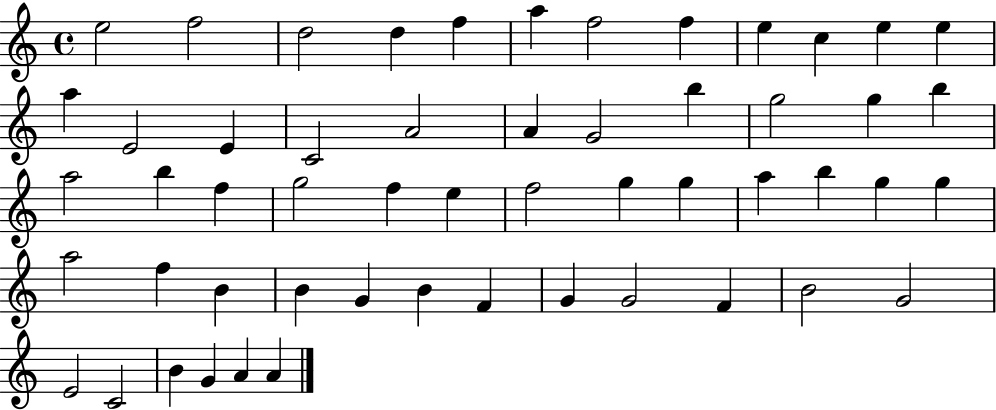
{
  \clef treble
  \time 4/4
  \defaultTimeSignature
  \key c \major
  e''2 f''2 | d''2 d''4 f''4 | a''4 f''2 f''4 | e''4 c''4 e''4 e''4 | \break a''4 e'2 e'4 | c'2 a'2 | a'4 g'2 b''4 | g''2 g''4 b''4 | \break a''2 b''4 f''4 | g''2 f''4 e''4 | f''2 g''4 g''4 | a''4 b''4 g''4 g''4 | \break a''2 f''4 b'4 | b'4 g'4 b'4 f'4 | g'4 g'2 f'4 | b'2 g'2 | \break e'2 c'2 | b'4 g'4 a'4 a'4 | \bar "|."
}